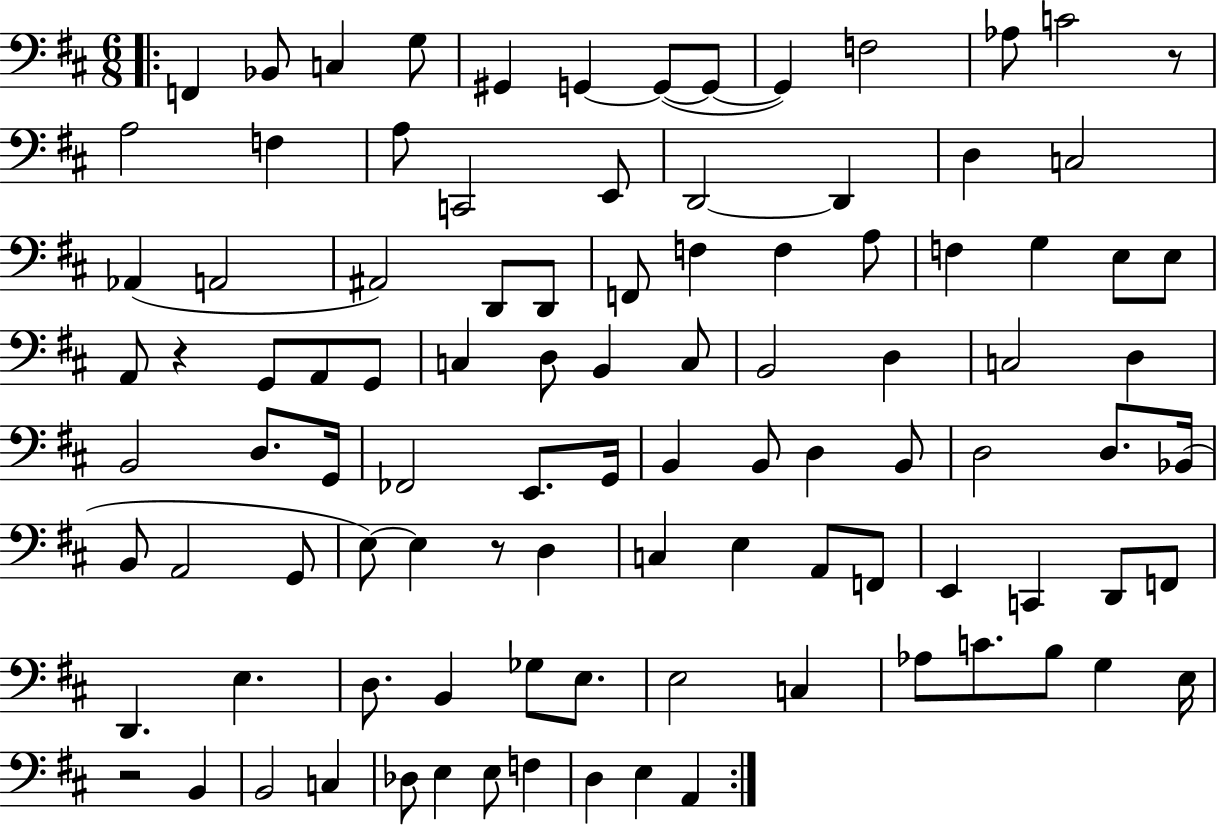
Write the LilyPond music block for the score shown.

{
  \clef bass
  \numericTimeSignature
  \time 6/8
  \key d \major
  \repeat volta 2 { \bar ".|:" f,4 bes,8 c4 g8 | gis,4 g,4~ g,8~( g,8~ | g,4) f2 | aes8 c'2 r8 | \break a2 f4 | a8 c,2 e,8 | d,2~ d,4 | d4 c2 | \break aes,4( a,2 | ais,2) d,8 d,8 | f,8 f4 f4 a8 | f4 g4 e8 e8 | \break a,8 r4 g,8 a,8 g,8 | c4 d8 b,4 c8 | b,2 d4 | c2 d4 | \break b,2 d8. g,16 | fes,2 e,8. g,16 | b,4 b,8 d4 b,8 | d2 d8. bes,16( | \break b,8 a,2 g,8 | e8~) e4 r8 d4 | c4 e4 a,8 f,8 | e,4 c,4 d,8 f,8 | \break d,4. e4. | d8. b,4 ges8 e8. | e2 c4 | aes8 c'8. b8 g4 e16 | \break r2 b,4 | b,2 c4 | des8 e4 e8 f4 | d4 e4 a,4 | \break }
}